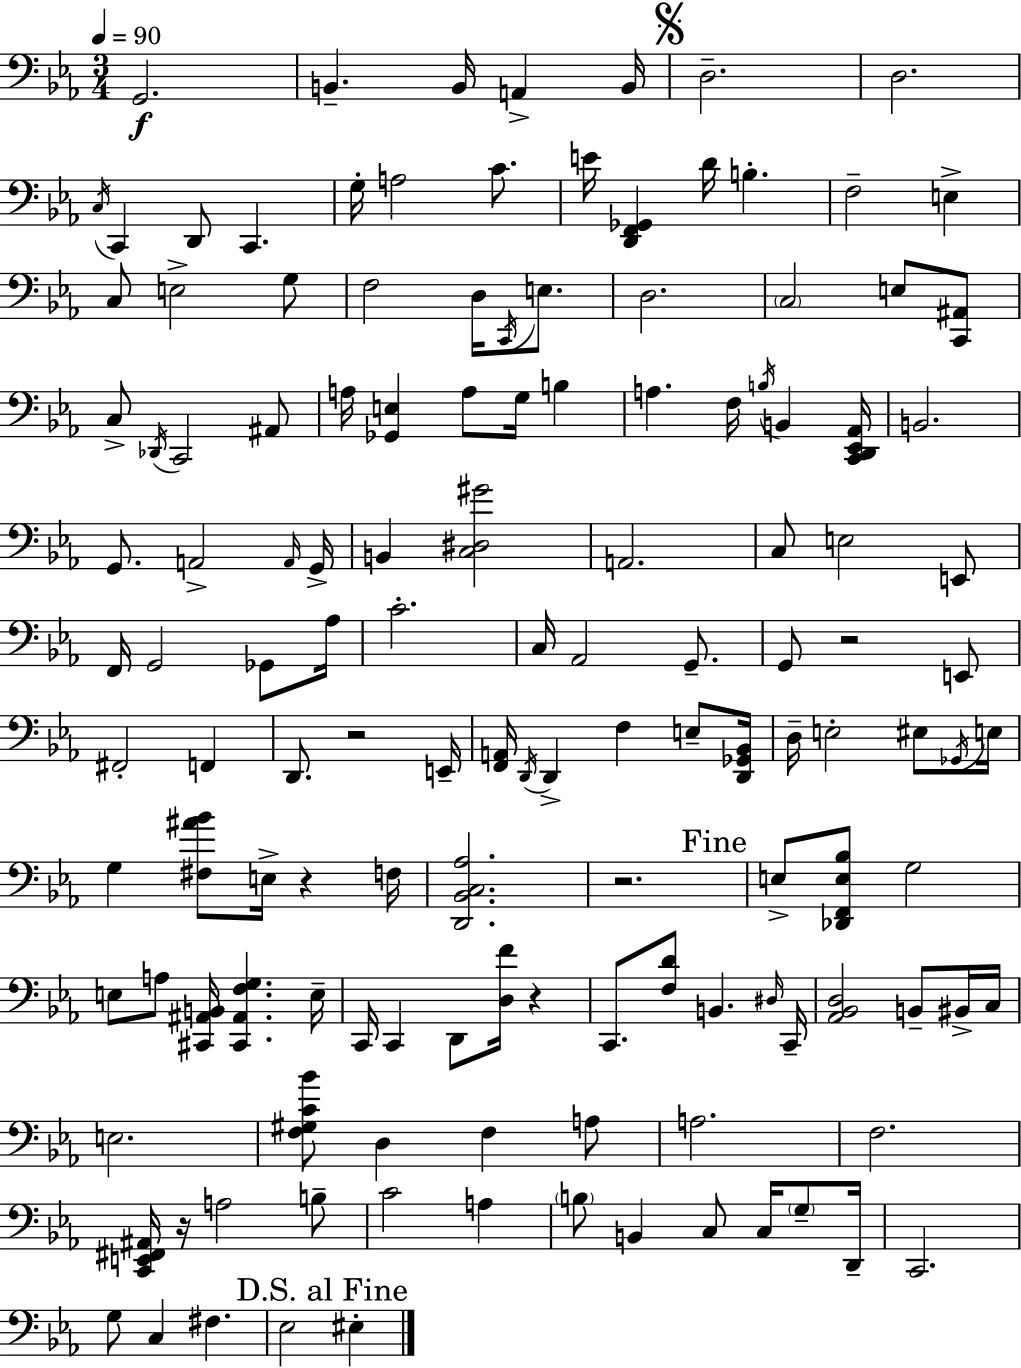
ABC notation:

X:1
T:
M:3/4
L:1/8
Q:1/4=90
K:Cm clef=bass
!f!G,,6 | !tenuto!=B,,3 =B,,/2 !accent!=A,,2 =B,,/2 !segno!| !tenuto!D,6 | D,6 |
{/C,/2} C,,2 D,, C,,3 | .G,/2 =A,4 C3/2 | =E/2 [D,,F,,_G,,]2 D/2 .=B,3 | !tenuto!F,4 !accent!=E,2 |
C, !accent!=E,4 G, | F,4 D,/2 {/C,,/2} =E,3/2 | D,6 | C,4 =E, [C,,^A,,] |
!accent!C, {/_D,,/2} C,,4 ^A,, | =A,/2 [_G,,=E,]2 =A, =G,/2 =B,2 | =A,3 F,/2 {/=B,/2} =B,,2 [C,,D,,E,,_A,,]/2 | =B,,6 |
G,,3/2 !accent!=A,,4 {=A,,/2} !accent!G,,/2 | =B,,2 [C,^D,^G]4 | =A,,6 | C, =E,4 =E,, |
F,,/2 G,,4 _G,, A,/2 | .C6 | C,/2 A,,4 !tenuto!G,,3/2 | G,, z4 =E,, |
.^F,,4 =F,,2 | D,,3/2 z4 !tenuto!=E,,/2 | [F,,=A,,]/2 {/D,,/2} !accent!D,,2 F,2 !tenuto!=E, [D,,_G,,B,,]/2 | !tenuto!D,/2 .=E,4 ^E, {/_G,,/2} =E,/2 |
G,2 [^F,^AB] !accent!=E,/2 z2 =F,/2 | [D,,B,,C,A,]6 | z6 "^Fine"| !accent!=E, [_D,,F,,=E,B,] G,4 |
=E, =A, [^C,,^A,,=B,,]/2 [^C,,^A,,F,G,]3 !tenuto!=E,/2 | C,,/2 C,,2 D,, [D,F]/2 z2 | C,,3/2 [F,D] =B,,3 {^D,/2} !tenuto!C,,/2 | [A,,B,,D,]4 !tenuto!=B,, !accent!^B,,/2 C,/2 |
=E,6 | [F,^G,CB] D,2 F,2 =A, | =A,6 | F,6 |
[C,,=E,,^F,,^A,,]/2 z/2 =A,4 !tenuto!=B, | C4 =A,2 | =B, =B,,2 C, C,/2 !tenuto!G, !tenuto!D,,/2 | C,,6 |
G, C,2 ^F,3 | E,4 .^E,2 "^D.S. al Fine"|]